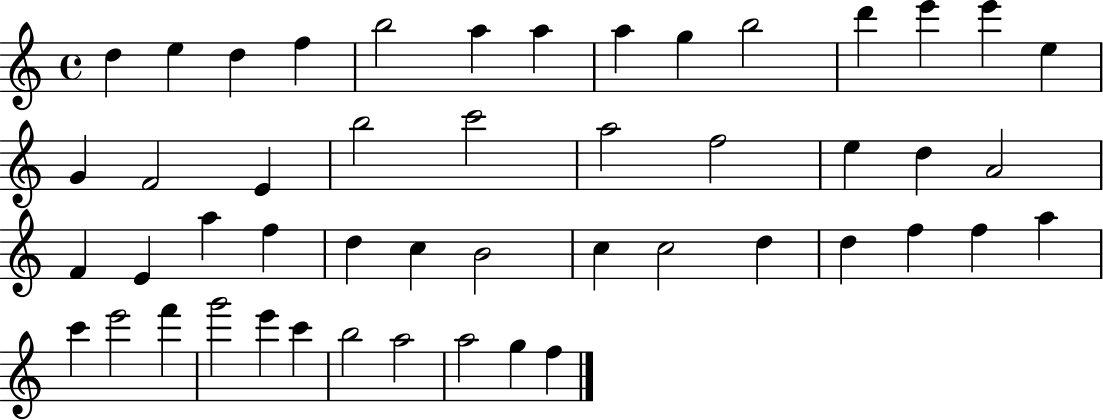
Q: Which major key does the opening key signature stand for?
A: C major